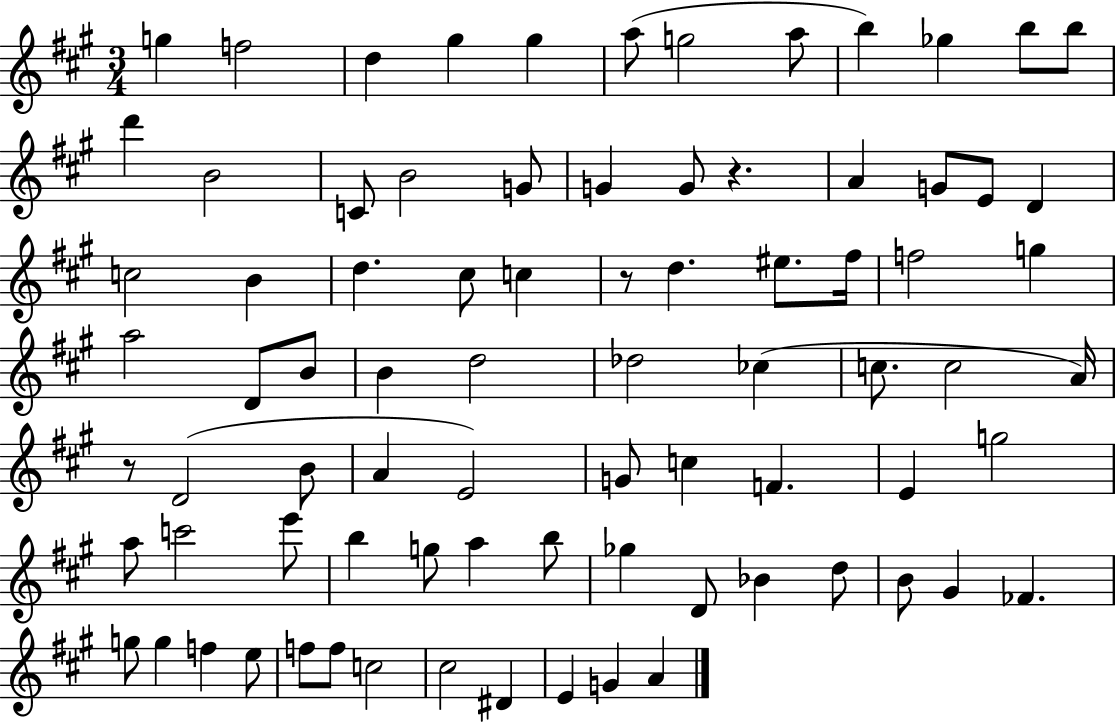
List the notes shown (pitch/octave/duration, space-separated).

G5/q F5/h D5/q G#5/q G#5/q A5/e G5/h A5/e B5/q Gb5/q B5/e B5/e D6/q B4/h C4/e B4/h G4/e G4/q G4/e R/q. A4/q G4/e E4/e D4/q C5/h B4/q D5/q. C#5/e C5/q R/e D5/q. E#5/e. F#5/s F5/h G5/q A5/h D4/e B4/e B4/q D5/h Db5/h Cb5/q C5/e. C5/h A4/s R/e D4/h B4/e A4/q E4/h G4/e C5/q F4/q. E4/q G5/h A5/e C6/h E6/e B5/q G5/e A5/q B5/e Gb5/q D4/e Bb4/q D5/e B4/e G#4/q Fb4/q. G5/e G5/q F5/q E5/e F5/e F5/e C5/h C#5/h D#4/q E4/q G4/q A4/q